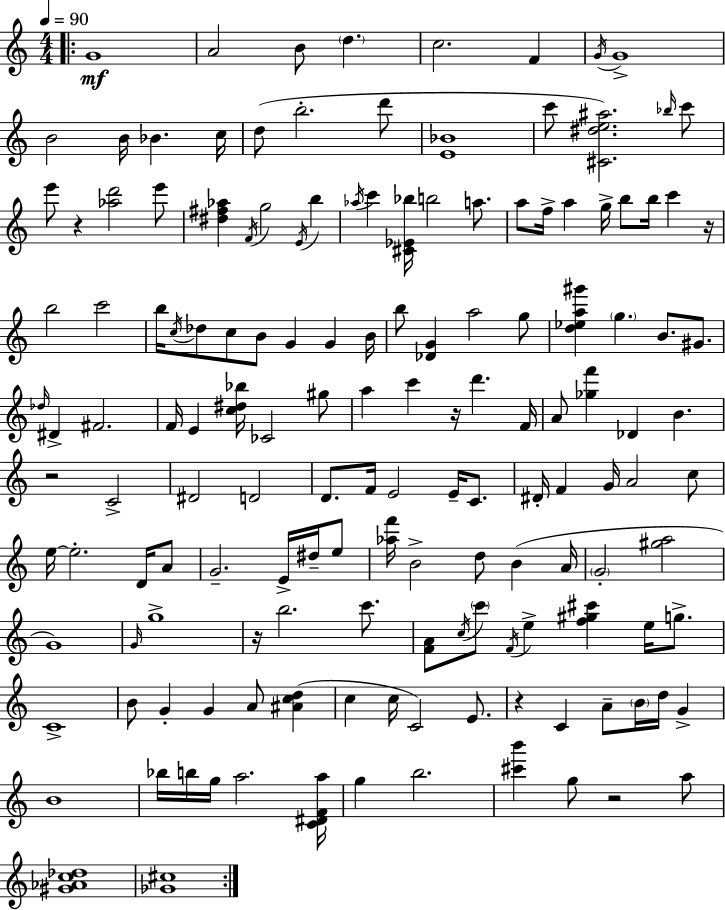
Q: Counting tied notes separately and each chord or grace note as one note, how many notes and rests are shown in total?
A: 150